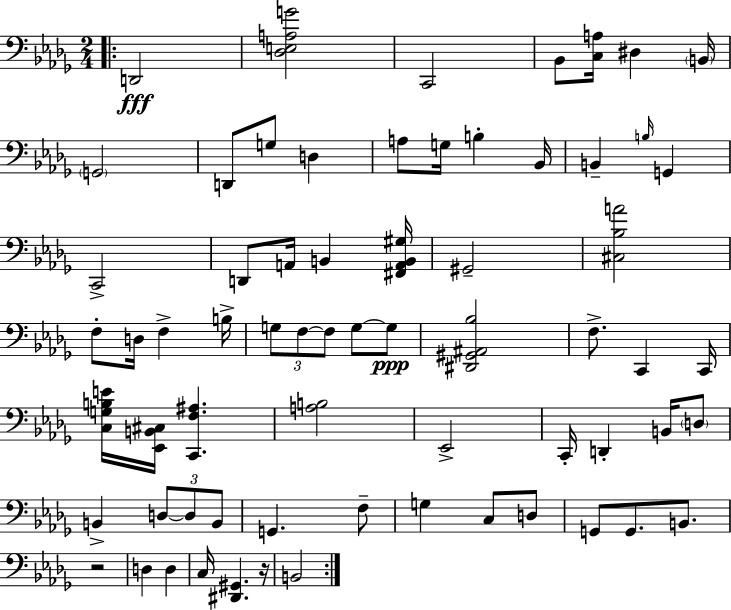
{
  \clef bass
  \numericTimeSignature
  \time 2/4
  \key bes \minor
  \repeat volta 2 { \bar ".|:" d,2\fff | <des e a g'>2 | c,2 | bes,8 <c a>16 dis4 \parenthesize b,16 | \break \parenthesize g,2 | d,8 g8 d4 | a8 g16 b4-. bes,16 | b,4-- \grace { b16 } g,4 | \break c,2-> | d,8 a,16 b,4 <fis, a, b, gis>16 | gis,2-- | <cis bes a'>2 | \break f8-. d16 f4-> b16-> | \tuplet 3/2 { g8 f8~ f8 } g8~ g8\ppp | <dis, gis, ais, bes>2 | f8.-> c,4 c,16 | \break <c g b e'>16 <ees, b, cis>16 <c, f ais>4. | <a b>2 | ees,2-> | c,16-. d,4-. b,16 \parenthesize d8 | \break b,4-> \tuplet 3/2 { d8~ d8 b,8 } | g,4. f8-- | g4 c8 d8 | g,8 g,8. b,8. | \break r2 | d4 d4 | c16 <dis, gis,>4. r16 | b,2 | \break }
}